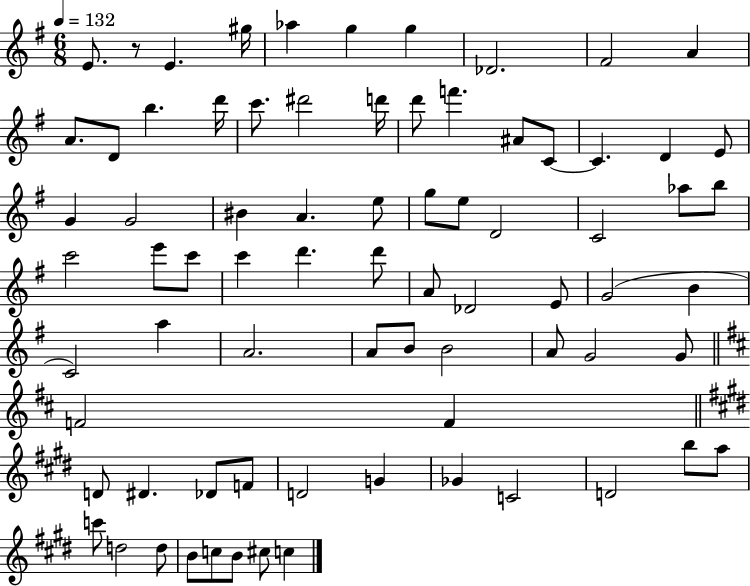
E4/e. R/e E4/q. G#5/s Ab5/q G5/q G5/q Db4/h. F#4/h A4/q A4/e. D4/e B5/q. D6/s C6/e. D#6/h D6/s D6/e F6/q. A#4/e C4/e C4/q. D4/q E4/e G4/q G4/h B#4/q A4/q. E5/e G5/e E5/e D4/h C4/h Ab5/e B5/e C6/h E6/e C6/e C6/q D6/q. D6/e A4/e Db4/h E4/e G4/h B4/q C4/h A5/q A4/h. A4/e B4/e B4/h A4/e G4/h G4/e F4/h F4/q D4/e D#4/q. Db4/e F4/e D4/h G4/q Gb4/q C4/h D4/h B5/e A5/e C6/e D5/h D5/e B4/e C5/e B4/e C#5/e C5/q